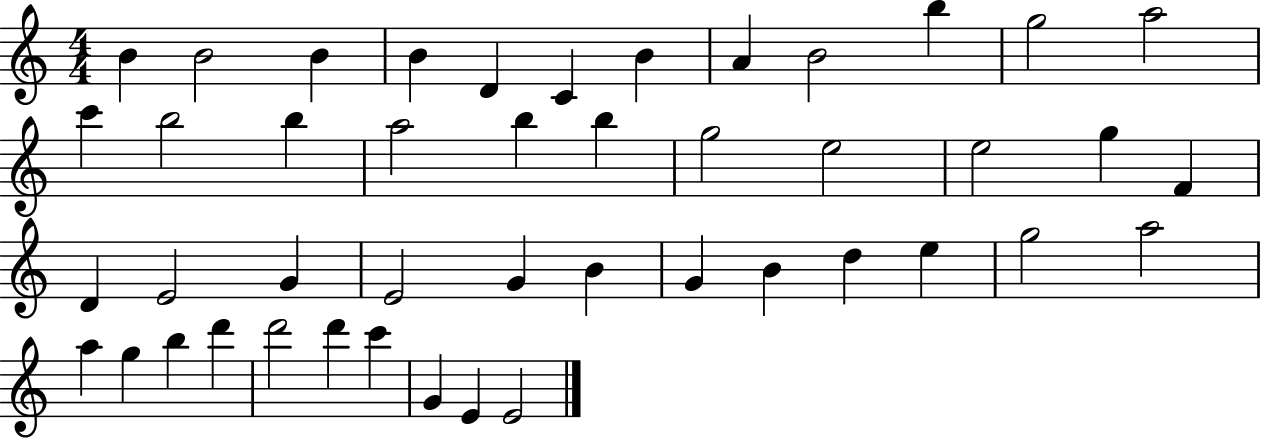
X:1
T:
M:4/4
L:1/8
K:C
B2 B4 B2 | B2 D2 C2 B2 | A2 B4 b2 | g4 a4 |
c'2 b4 b2 | a4 b2 b2 | g4 e4 | e4 g2 F2 |
D2 E4 G2 | E4 G2 B2 | G2 B2 d2 e2 | g4 a4 |
a2 g2 b2 d'2 | d'4 d'2 c'2 | G2 E2 E4 |]